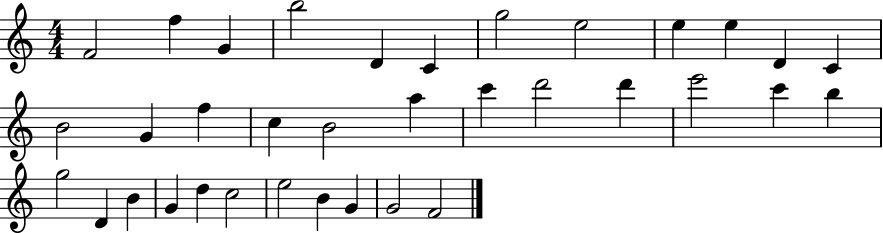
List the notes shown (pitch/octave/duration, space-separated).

F4/h F5/q G4/q B5/h D4/q C4/q G5/h E5/h E5/q E5/q D4/q C4/q B4/h G4/q F5/q C5/q B4/h A5/q C6/q D6/h D6/q E6/h C6/q B5/q G5/h D4/q B4/q G4/q D5/q C5/h E5/h B4/q G4/q G4/h F4/h